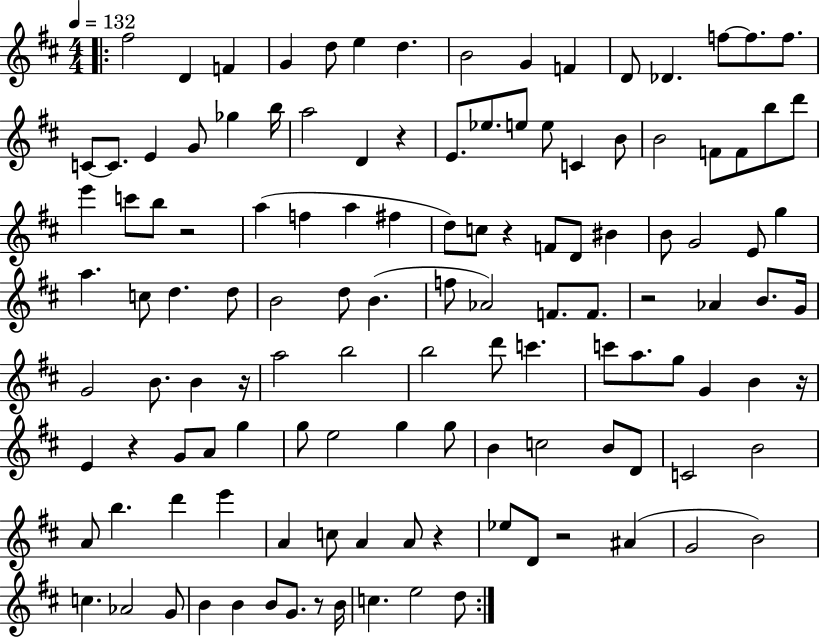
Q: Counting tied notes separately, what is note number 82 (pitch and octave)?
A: G5